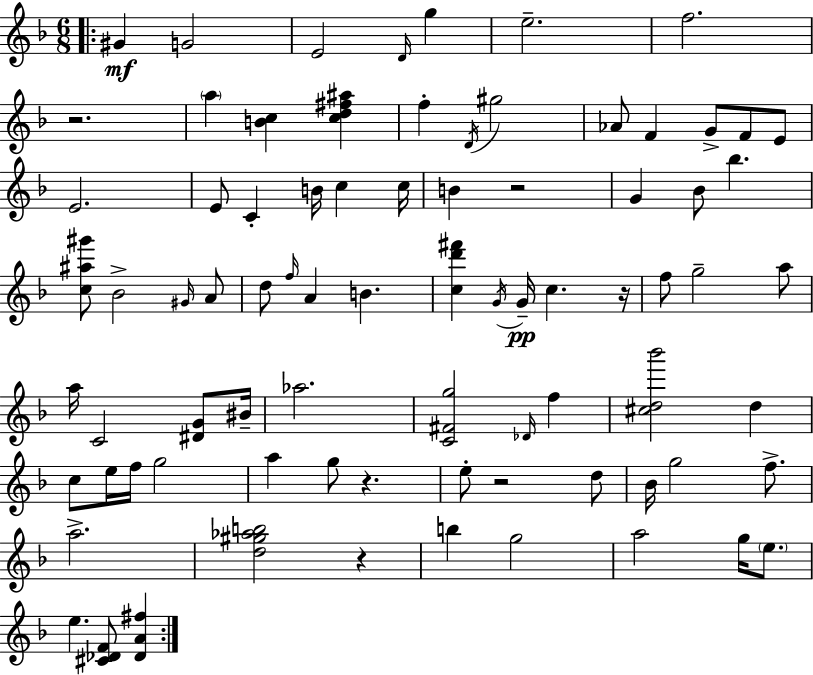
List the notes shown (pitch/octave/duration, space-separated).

G#4/q G4/h E4/h {D4/s} G5/q E5/h. F5/h. R/h. A5/q [B4,C5]/q [C5,D5,F#5,A#5]/q F5/q {D4/s} G#5/h Ab4/e F4/q G4/e F4/e E4/e E4/h. E4/e C4/q B4/s C5/q C5/s B4/q R/h G4/q Bb4/e Bb5/q. [C5,A#5,G#6]/e Bb4/h {G#4/s} A4/e D5/e {F5/s} A4/q B4/q. [C5,D6,F#6]/q {G4/s} G4/s C5/q. R/s F5/e G5/h A5/e A5/s C4/h [D#4,G4]/e B#4/s Ab5/h. [C4,F#4,G5]/h {Db4/s} F5/q [C#5,D5,Bb6]/h D5/q C5/e E5/s F5/s G5/h A5/q G5/e R/q. E5/e R/h D5/e Bb4/s G5/h F5/e. A5/h. [D5,G#5,Ab5,B5]/h R/q B5/q G5/h A5/h G5/s E5/e. E5/q. [C#4,Db4,F4]/e [Db4,A4,F#5]/q